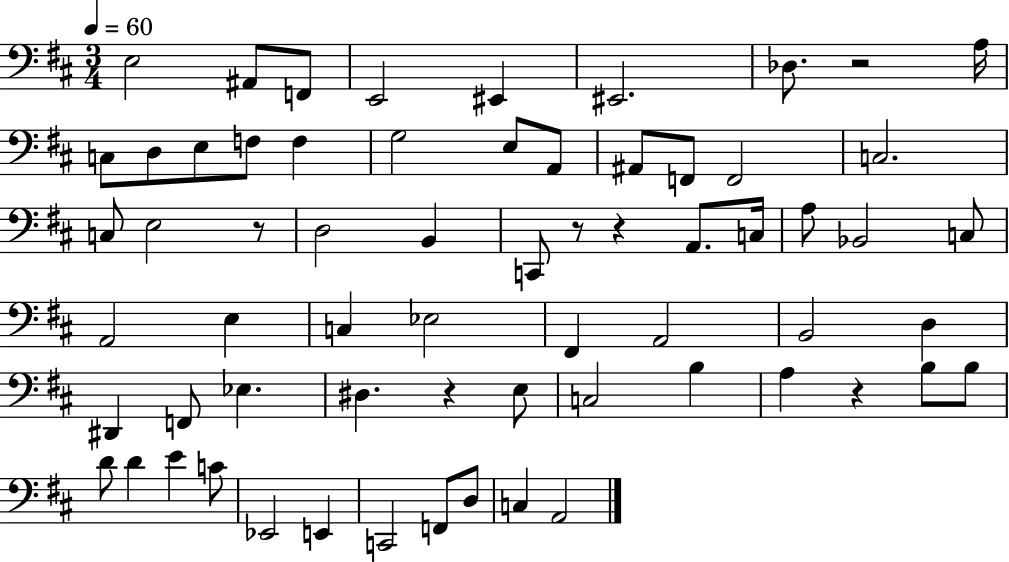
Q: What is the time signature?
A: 3/4